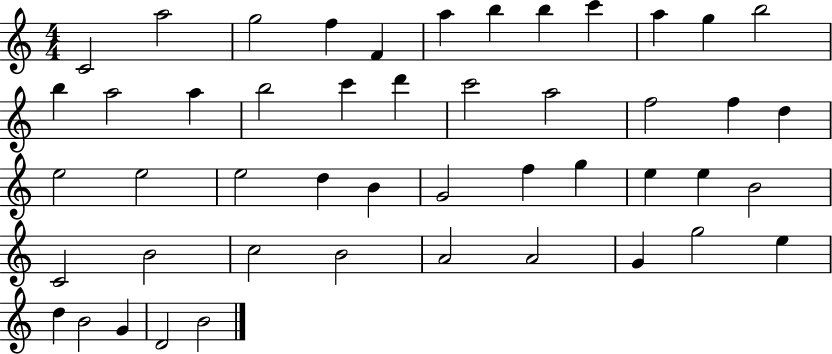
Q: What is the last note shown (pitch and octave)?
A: B4